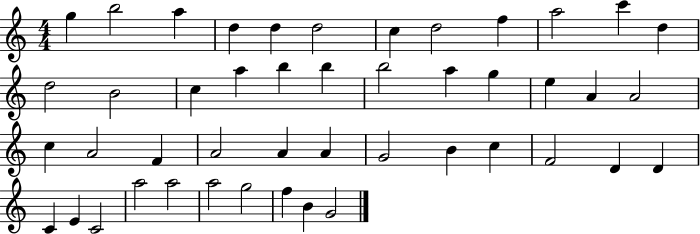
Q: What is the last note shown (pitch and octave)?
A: G4